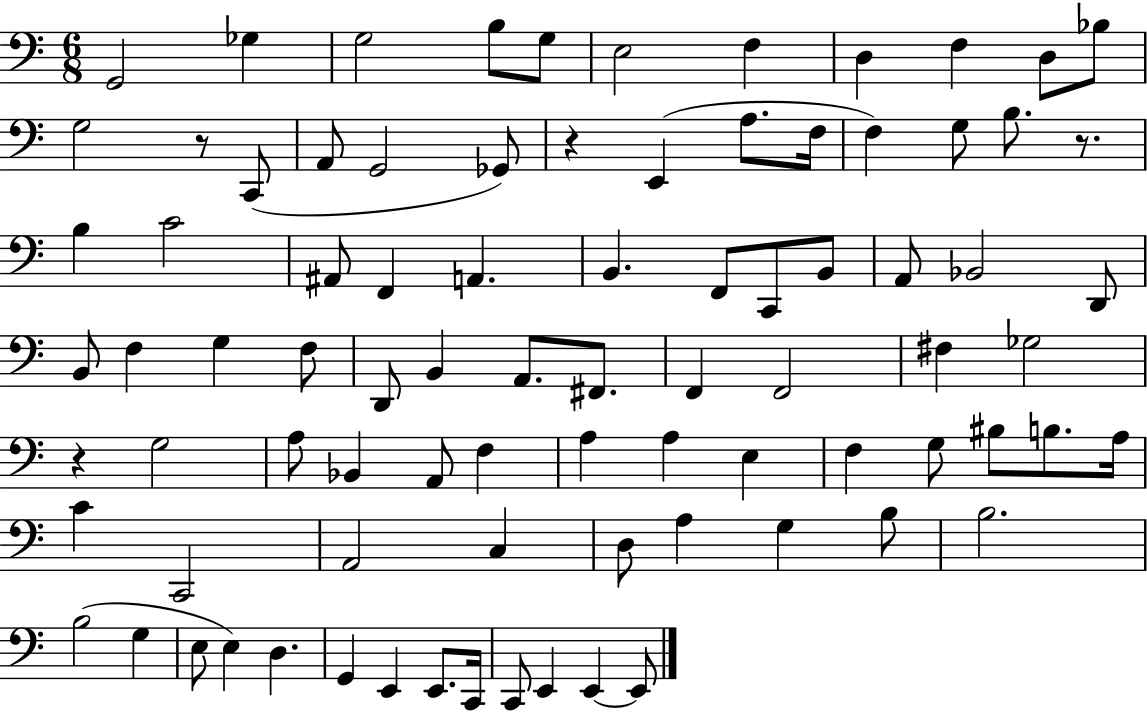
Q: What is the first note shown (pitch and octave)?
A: G2